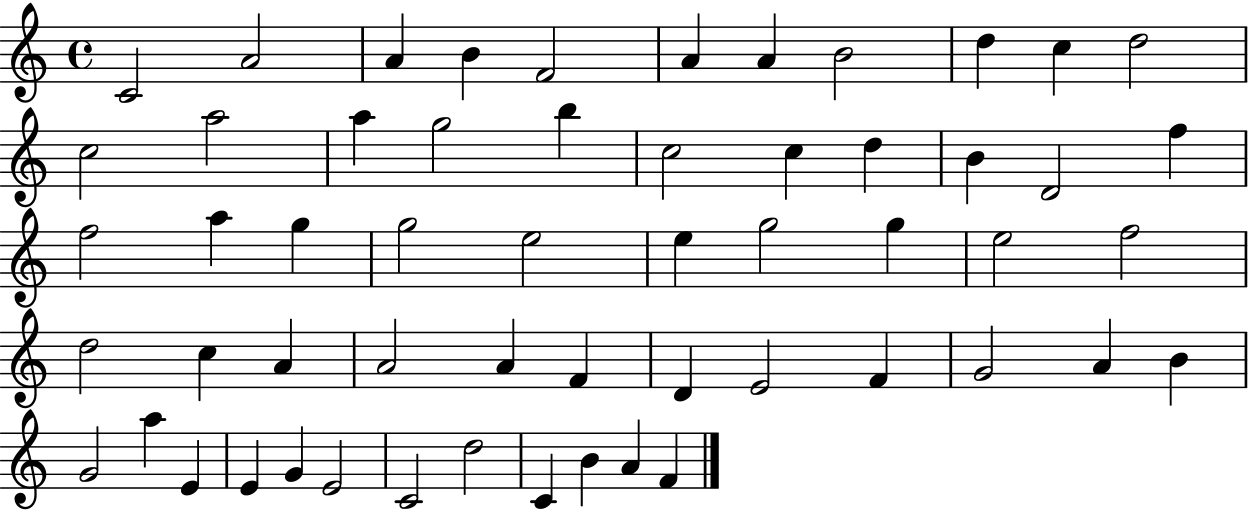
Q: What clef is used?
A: treble